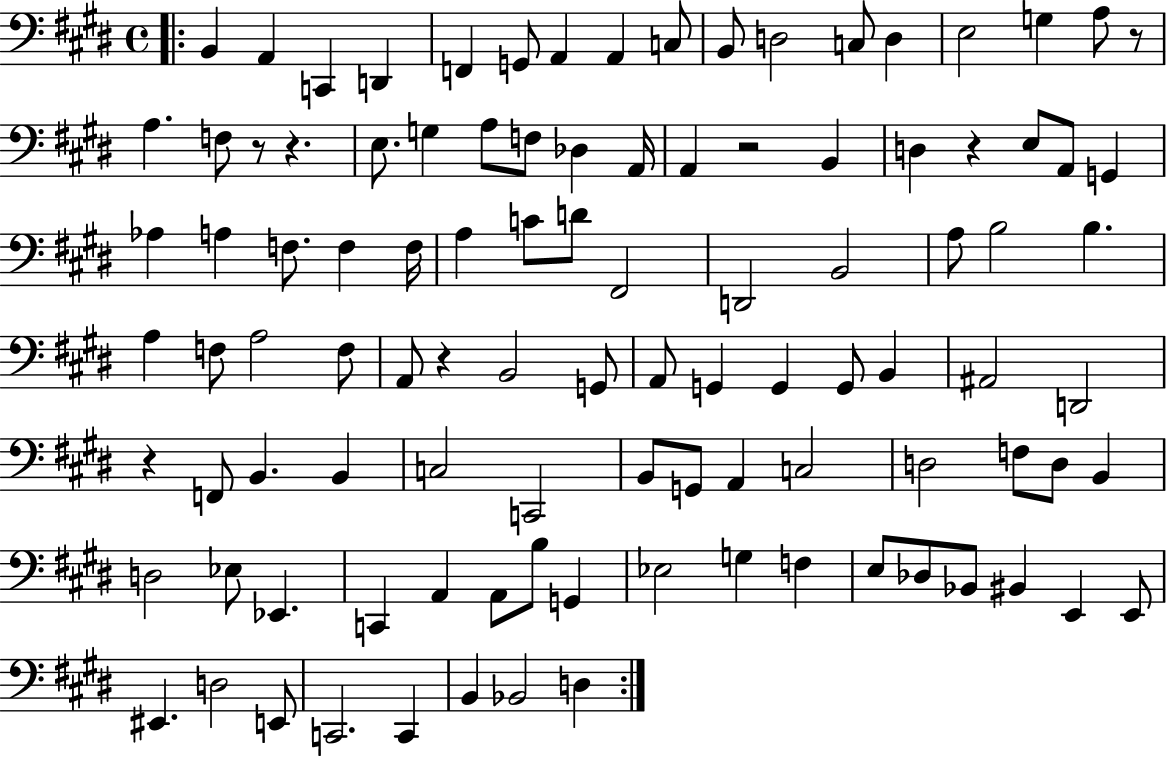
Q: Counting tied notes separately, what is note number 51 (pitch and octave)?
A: G2